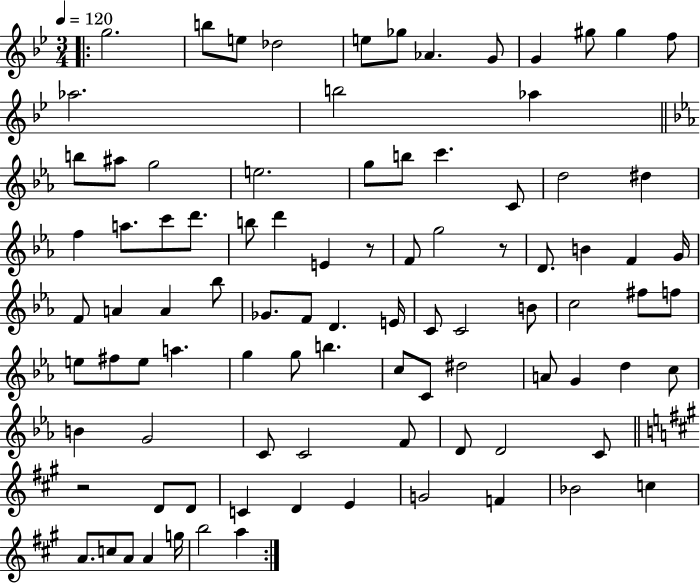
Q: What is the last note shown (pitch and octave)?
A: A5